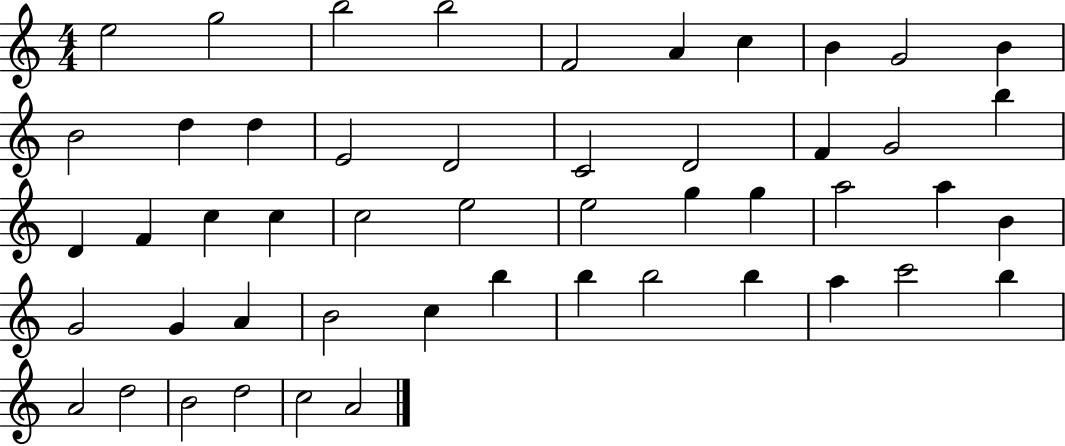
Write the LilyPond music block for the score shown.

{
  \clef treble
  \numericTimeSignature
  \time 4/4
  \key c \major
  e''2 g''2 | b''2 b''2 | f'2 a'4 c''4 | b'4 g'2 b'4 | \break b'2 d''4 d''4 | e'2 d'2 | c'2 d'2 | f'4 g'2 b''4 | \break d'4 f'4 c''4 c''4 | c''2 e''2 | e''2 g''4 g''4 | a''2 a''4 b'4 | \break g'2 g'4 a'4 | b'2 c''4 b''4 | b''4 b''2 b''4 | a''4 c'''2 b''4 | \break a'2 d''2 | b'2 d''2 | c''2 a'2 | \bar "|."
}